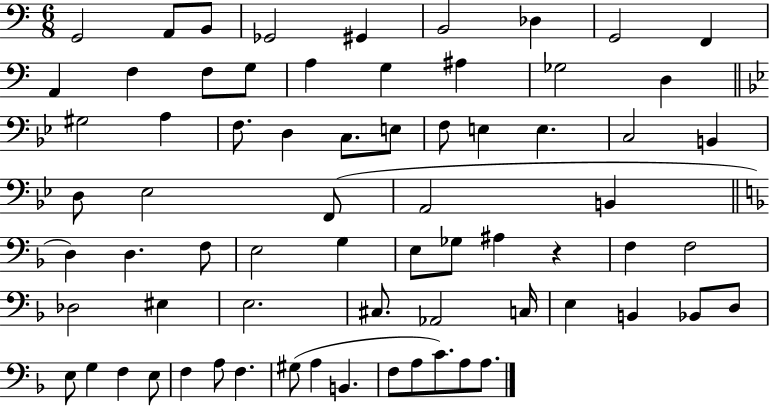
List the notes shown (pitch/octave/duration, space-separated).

G2/h A2/e B2/e Gb2/h G#2/q B2/h Db3/q G2/h F2/q A2/q F3/q F3/e G3/e A3/q G3/q A#3/q Gb3/h D3/q G#3/h A3/q F3/e. D3/q C3/e. E3/e F3/e E3/q E3/q. C3/h B2/q D3/e Eb3/h F2/e A2/h B2/q D3/q D3/q. F3/e E3/h G3/q E3/e Gb3/e A#3/q R/q F3/q F3/h Db3/h E#3/q E3/h. C#3/e. Ab2/h C3/s E3/q B2/q Bb2/e D3/e E3/e G3/q F3/q E3/e F3/q A3/e F3/q. G#3/e A3/q B2/q. F3/e A3/e C4/e. A3/e A3/e.